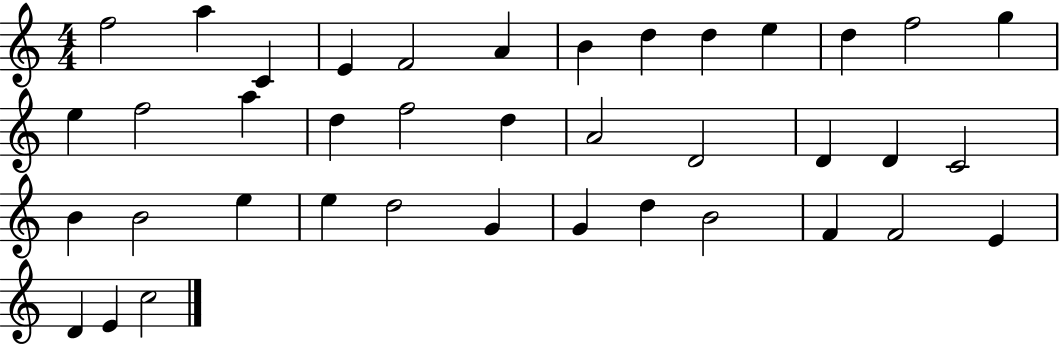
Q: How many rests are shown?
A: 0